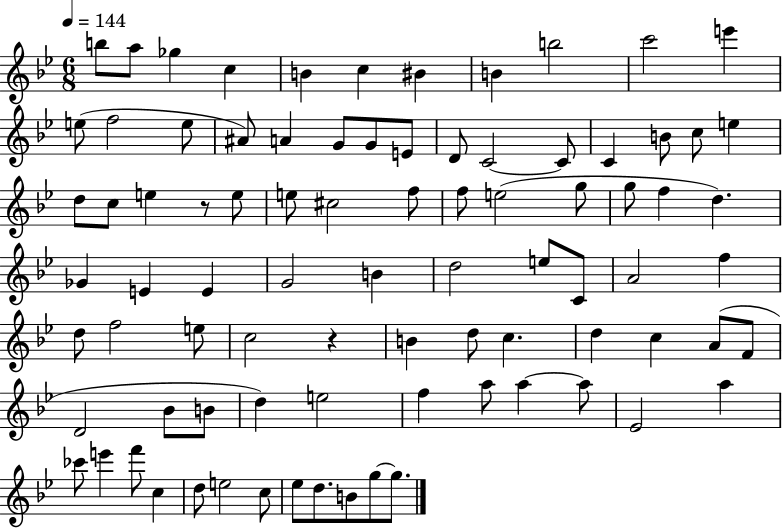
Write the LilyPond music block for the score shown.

{
  \clef treble
  \numericTimeSignature
  \time 6/8
  \key bes \major
  \tempo 4 = 144
  b''8 a''8 ges''4 c''4 | b'4 c''4 bis'4 | b'4 b''2 | c'''2 e'''4 | \break e''8( f''2 e''8 | ais'8) a'4 g'8 g'8 e'8 | d'8 c'2~ c'8 | c'4 b'8 c''8 e''4 | \break d''8 c''8 e''4 r8 e''8 | e''8 cis''2 f''8 | f''8 e''2( g''8 | g''8 f''4 d''4.) | \break ges'4 e'4 e'4 | g'2 b'4 | d''2 e''8 c'8 | a'2 f''4 | \break d''8 f''2 e''8 | c''2 r4 | b'4 d''8 c''4. | d''4 c''4 a'8( f'8 | \break d'2 bes'8 b'8 | d''4) e''2 | f''4 a''8 a''4~ a''8 | ees'2 a''4 | \break ces'''8 e'''4 f'''8 c''4 | d''8 e''2 c''8 | ees''8 d''8. b'8 g''8~ g''8. | \bar "|."
}